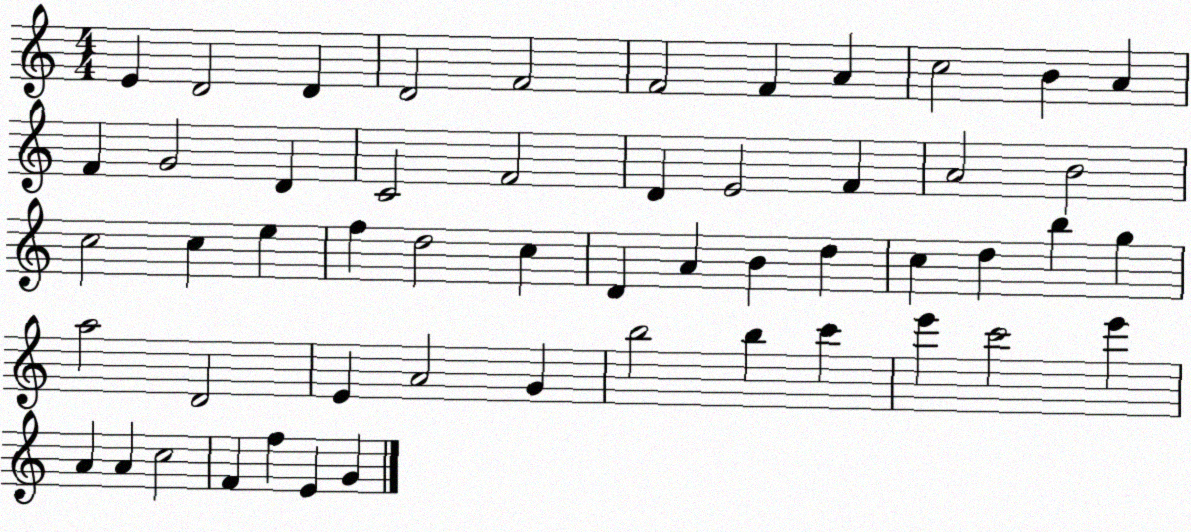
X:1
T:
M:4/4
L:1/8
K:C
E2 D4 D2 | D4 F4 | F4 F2 A2 | c4 B2 A2 |
F2 G4 D2 | C4 F4 | D2 E4 F2 | A4 B4 |
c4 c2 e2 | f2 d4 c2 | D2 A2 B2 d2 | c2 d2 b2 g2 |
a4 D4 | E2 A4 G2 | b4 b2 c'2 | e'2 c'4 e'2 |
A2 A2 c4 | F2 f2 E2 G2 |]